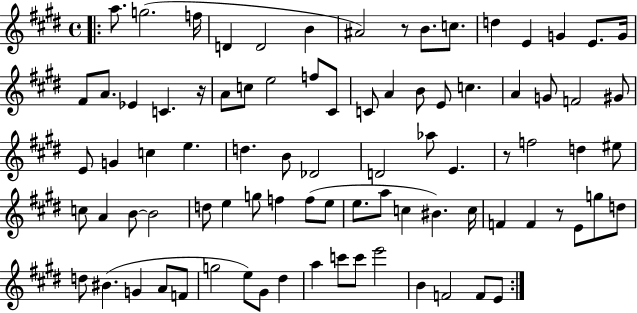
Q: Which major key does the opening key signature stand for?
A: E major